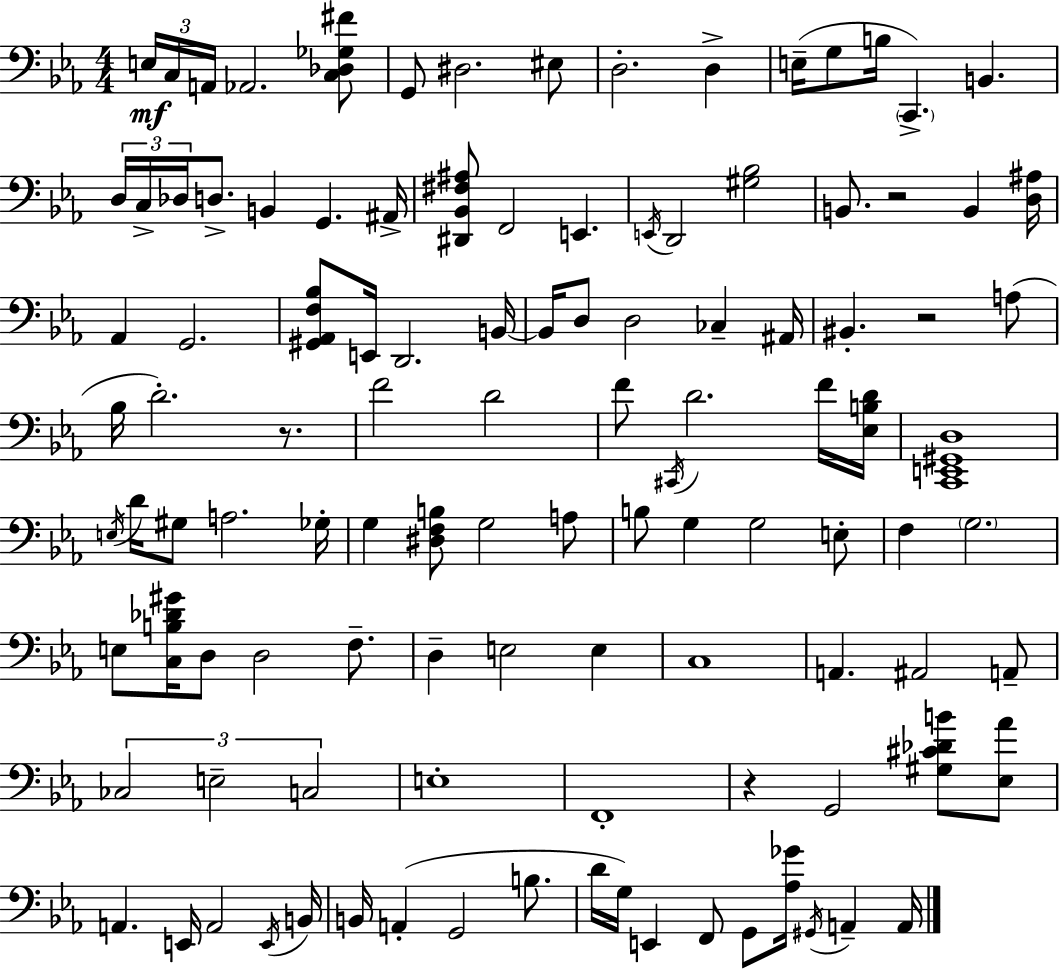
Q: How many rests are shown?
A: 4